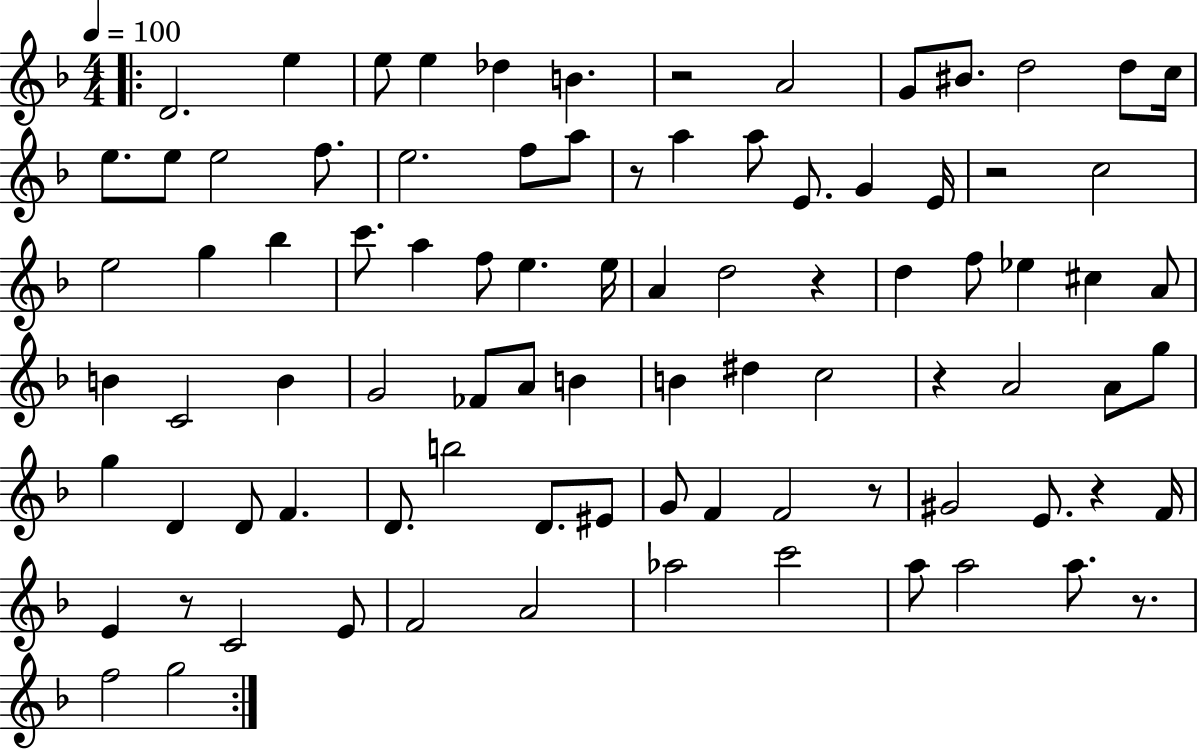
X:1
T:
M:4/4
L:1/8
Q:1/4=100
K:F
|: D6 e2 | e e2 _d2 =B3 | z4 A4 | G ^B3/2 d4 d c/2 |
e3/2 e e4 f3/2 | e6 f a | z a2 a E3/2 G2 E/2 | z4 c4 |
e4 g2 b2 | c'3/2 a2 f e3 e/2 | A2 d4 z2 | d2 f _e2 ^c2 A |
=B2 C4 =B2 | G4 _F A =B2 | =B2 ^d2 c4 | z2 A4 A g |
g2 D2 D F3 | D3/2 =b4 D3/2 ^E | G F2 F4 z | ^G4 E3/2 z2 F/2 |
E2 z C4 E | F4 A4 | _a4 c'4 | a a4 a3/2 z3/2 |
f4 g4 :|